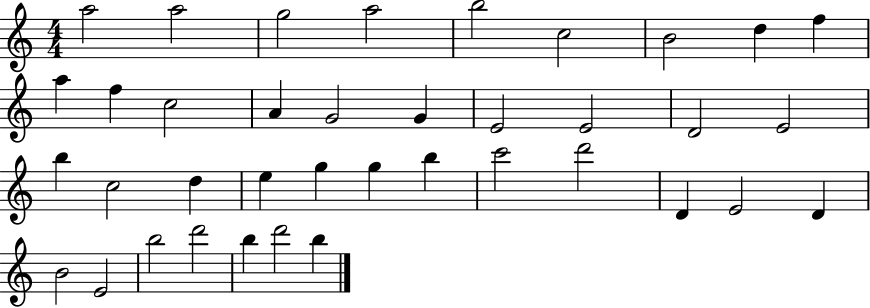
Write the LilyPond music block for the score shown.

{
  \clef treble
  \numericTimeSignature
  \time 4/4
  \key c \major
  a''2 a''2 | g''2 a''2 | b''2 c''2 | b'2 d''4 f''4 | \break a''4 f''4 c''2 | a'4 g'2 g'4 | e'2 e'2 | d'2 e'2 | \break b''4 c''2 d''4 | e''4 g''4 g''4 b''4 | c'''2 d'''2 | d'4 e'2 d'4 | \break b'2 e'2 | b''2 d'''2 | b''4 d'''2 b''4 | \bar "|."
}